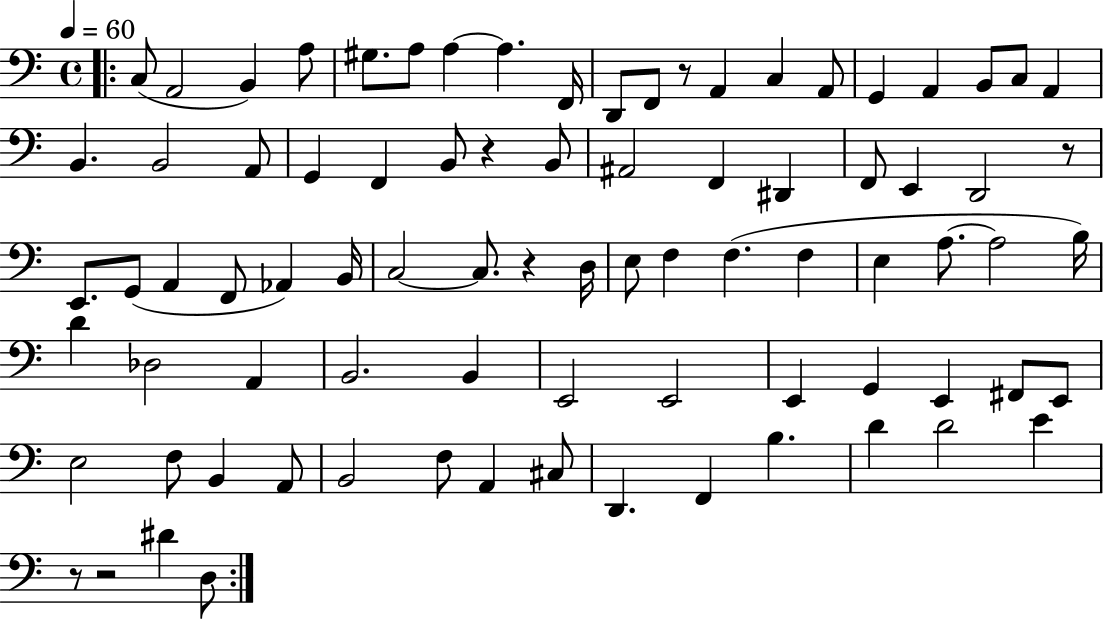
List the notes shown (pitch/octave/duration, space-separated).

C3/e A2/h B2/q A3/e G#3/e. A3/e A3/q A3/q. F2/s D2/e F2/e R/e A2/q C3/q A2/e G2/q A2/q B2/e C3/e A2/q B2/q. B2/h A2/e G2/q F2/q B2/e R/q B2/e A#2/h F2/q D#2/q F2/e E2/q D2/h R/e E2/e. G2/e A2/q F2/e Ab2/q B2/s C3/h C3/e. R/q D3/s E3/e F3/q F3/q. F3/q E3/q A3/e. A3/h B3/s D4/q Db3/h A2/q B2/h. B2/q E2/h E2/h E2/q G2/q E2/q F#2/e E2/e E3/h F3/e B2/q A2/e B2/h F3/e A2/q C#3/e D2/q. F2/q B3/q. D4/q D4/h E4/q R/e R/h D#4/q D3/e